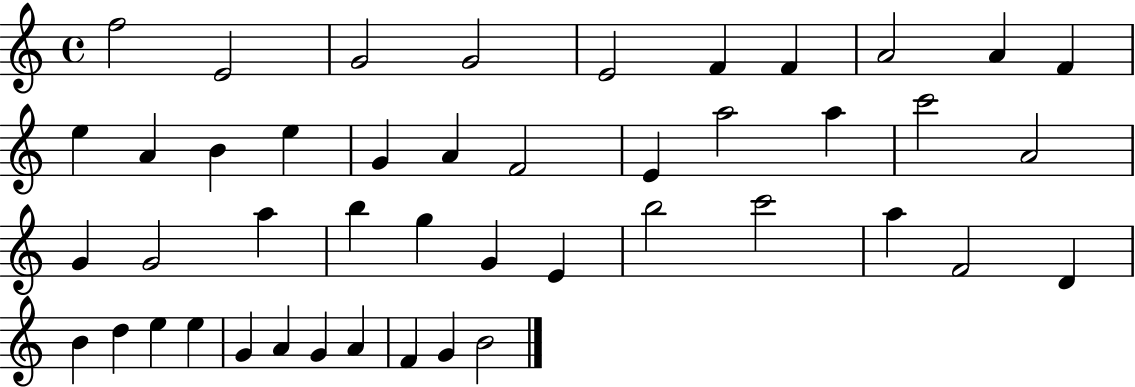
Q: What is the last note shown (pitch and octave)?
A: B4